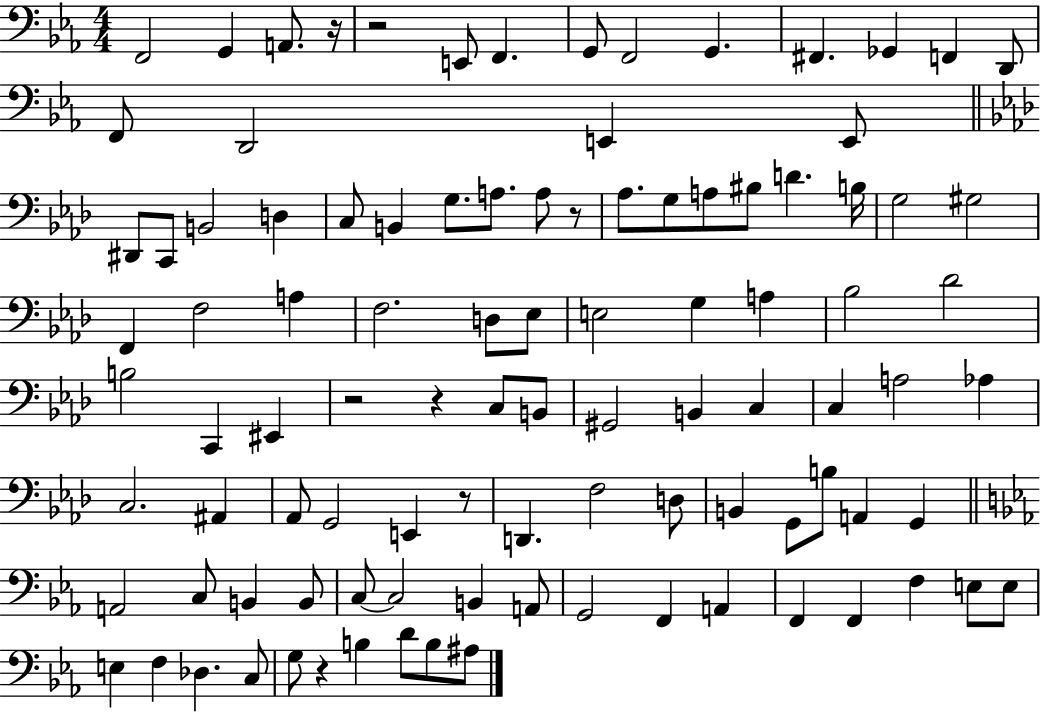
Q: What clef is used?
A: bass